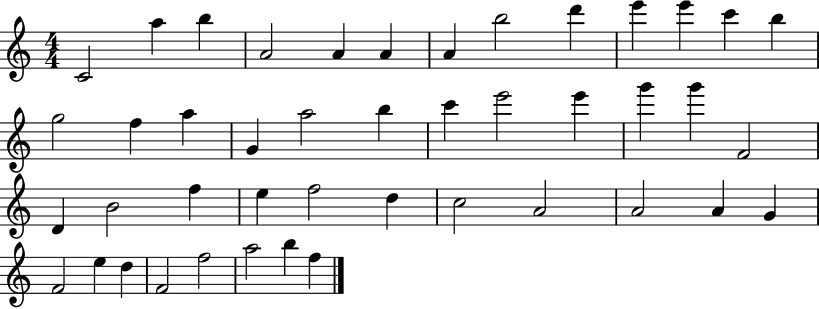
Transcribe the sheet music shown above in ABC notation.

X:1
T:
M:4/4
L:1/8
K:C
C4 a2 b2 | A4 A2 A2 | A2 b4 d'2 | e'2 e'2 c'2 b2 |
g4 f2 a2 | G2 a4 b2 | c'2 e'4 e'2 | g'2 g'2 F4 |
D2 B4 f2 | e2 f4 d2 | c4 A4 | A4 A2 G2 |
F4 e2 d2 | F4 f4 | a4 b2 f2 |]